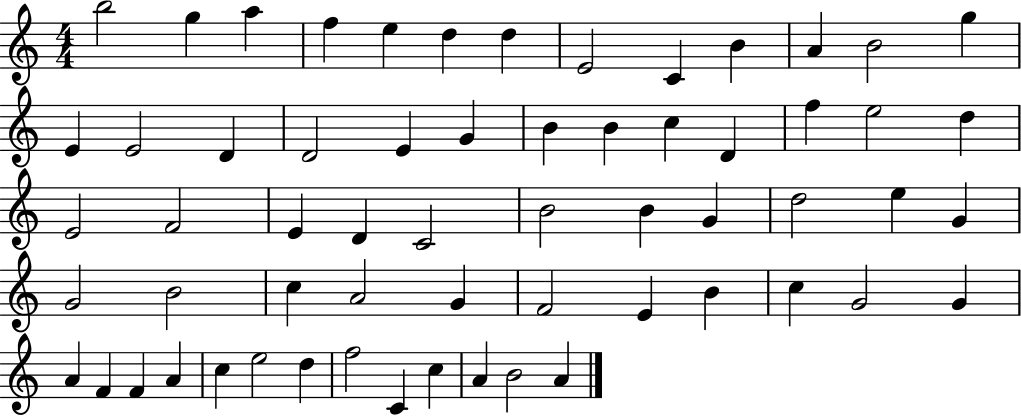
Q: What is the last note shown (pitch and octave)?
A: A4